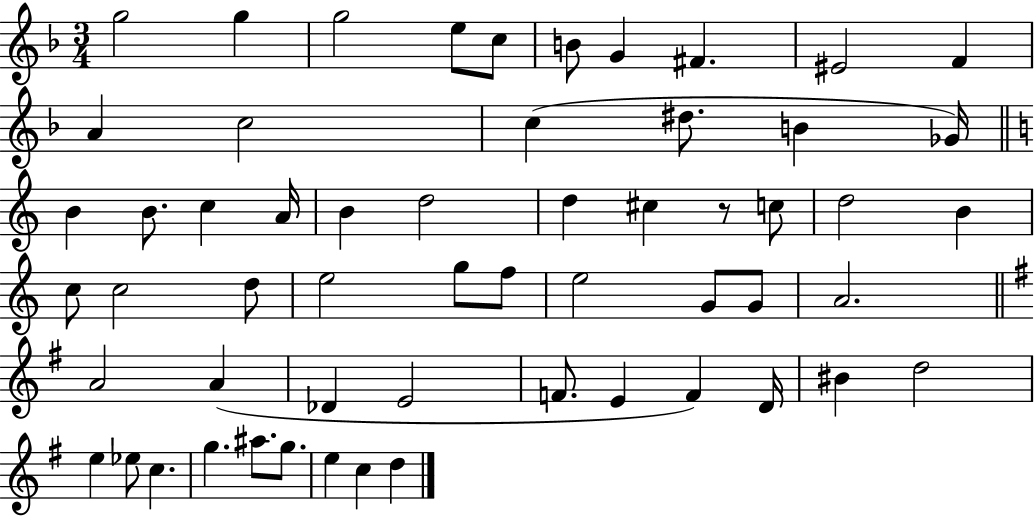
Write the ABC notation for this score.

X:1
T:
M:3/4
L:1/8
K:F
g4 g2 | g4 e c | =B G2 ^F3 | ^E4 F2 |
A2 c4 | (c2 ^d3/2 =B2 _G/2) ||
K:C
B2 B3/2 c2 A/2 | B2 d4 | d2 ^c2 z =c | d4 B2 |
c c4 d | e4 g f | e4 G G | A6 ||
K:Em
A4 (A2 | _D2 E4 | =F3/2 E2 =F2) D/2 | ^B2 d4 |
e2 _e c3 | g3 ^a3/2 g3/2 | e2 c2 d2 |]